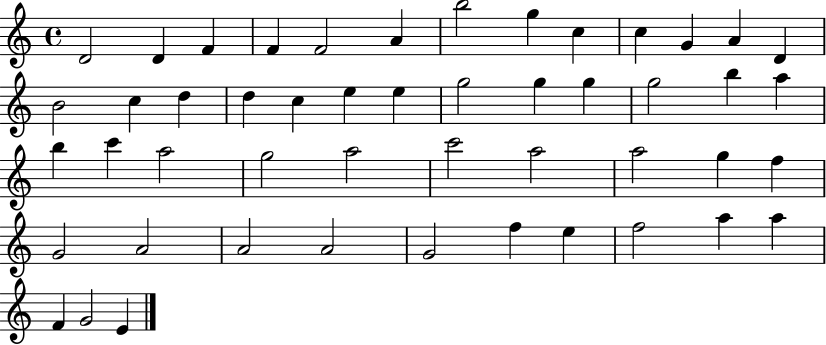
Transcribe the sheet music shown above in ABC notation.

X:1
T:
M:C
L:1/8
K:C
D4 D2 F2 | F2 F4 A2 | b4 g2 c2 | c2 G2 A2 D2 |
B4 c2 d2 | d2 c2 e2 e2 | g4 g2 g2 | g4 b2 a2 |
b2 c'2 a4 | g4 a4 | c'4 a4 | a4 g2 f2 |
G4 A4 | A4 A4 | G4 f2 e2 | f4 a2 a2 |
F2 G4 E2 |]